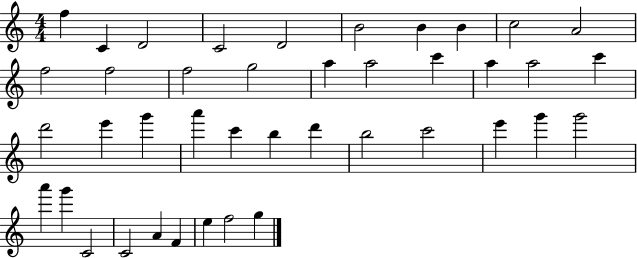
{
  \clef treble
  \numericTimeSignature
  \time 4/4
  \key c \major
  f''4 c'4 d'2 | c'2 d'2 | b'2 b'4 b'4 | c''2 a'2 | \break f''2 f''2 | f''2 g''2 | a''4 a''2 c'''4 | a''4 a''2 c'''4 | \break d'''2 e'''4 g'''4 | a'''4 c'''4 b''4 d'''4 | b''2 c'''2 | e'''4 g'''4 g'''2 | \break a'''4 g'''4 c'2 | c'2 a'4 f'4 | e''4 f''2 g''4 | \bar "|."
}